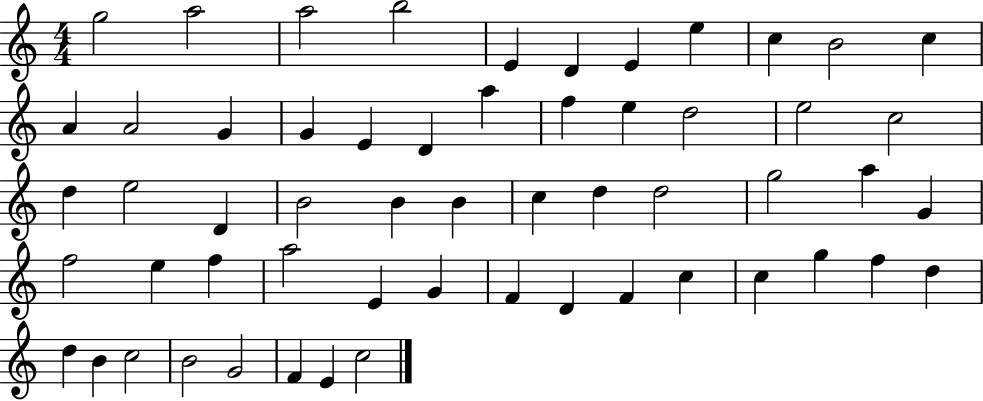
G5/h A5/h A5/h B5/h E4/q D4/q E4/q E5/q C5/q B4/h C5/q A4/q A4/h G4/q G4/q E4/q D4/q A5/q F5/q E5/q D5/h E5/h C5/h D5/q E5/h D4/q B4/h B4/q B4/q C5/q D5/q D5/h G5/h A5/q G4/q F5/h E5/q F5/q A5/h E4/q G4/q F4/q D4/q F4/q C5/q C5/q G5/q F5/q D5/q D5/q B4/q C5/h B4/h G4/h F4/q E4/q C5/h